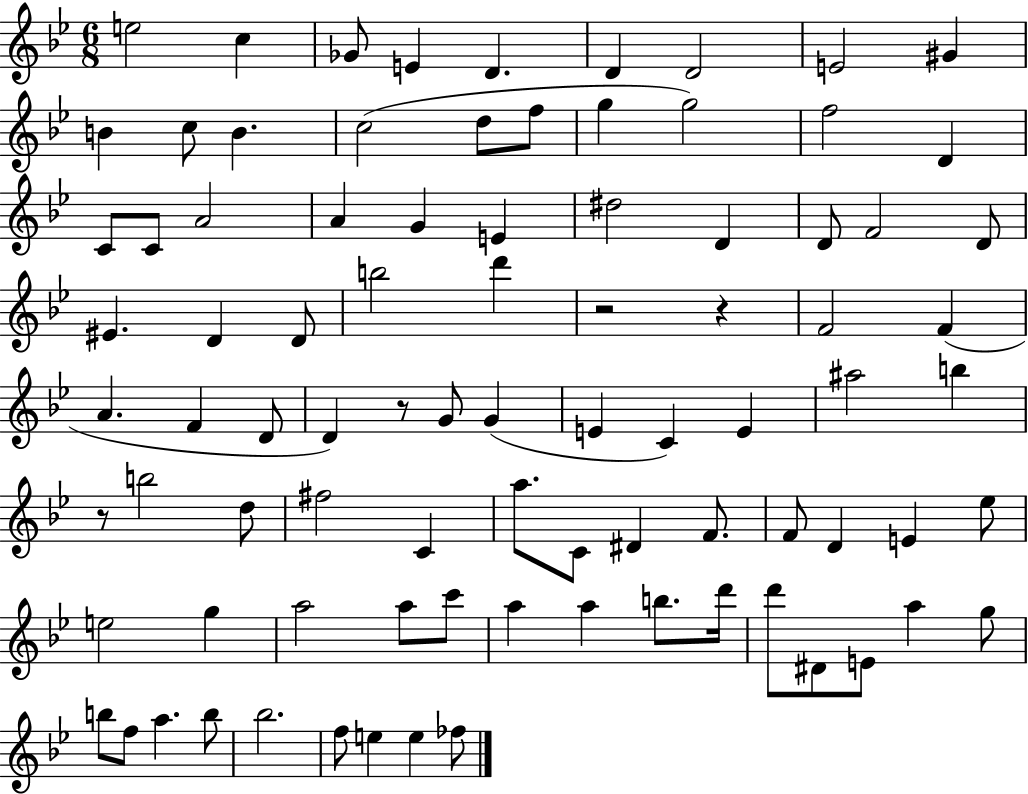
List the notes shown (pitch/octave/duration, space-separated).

E5/h C5/q Gb4/e E4/q D4/q. D4/q D4/h E4/h G#4/q B4/q C5/e B4/q. C5/h D5/e F5/e G5/q G5/h F5/h D4/q C4/e C4/e A4/h A4/q G4/q E4/q D#5/h D4/q D4/e F4/h D4/e E#4/q. D4/q D4/e B5/h D6/q R/h R/q F4/h F4/q A4/q. F4/q D4/e D4/q R/e G4/e G4/q E4/q C4/q E4/q A#5/h B5/q R/e B5/h D5/e F#5/h C4/q A5/e. C4/e D#4/q F4/e. F4/e D4/q E4/q Eb5/e E5/h G5/q A5/h A5/e C6/e A5/q A5/q B5/e. D6/s D6/e D#4/e E4/e A5/q G5/e B5/e F5/e A5/q. B5/e Bb5/h. F5/e E5/q E5/q Fb5/e